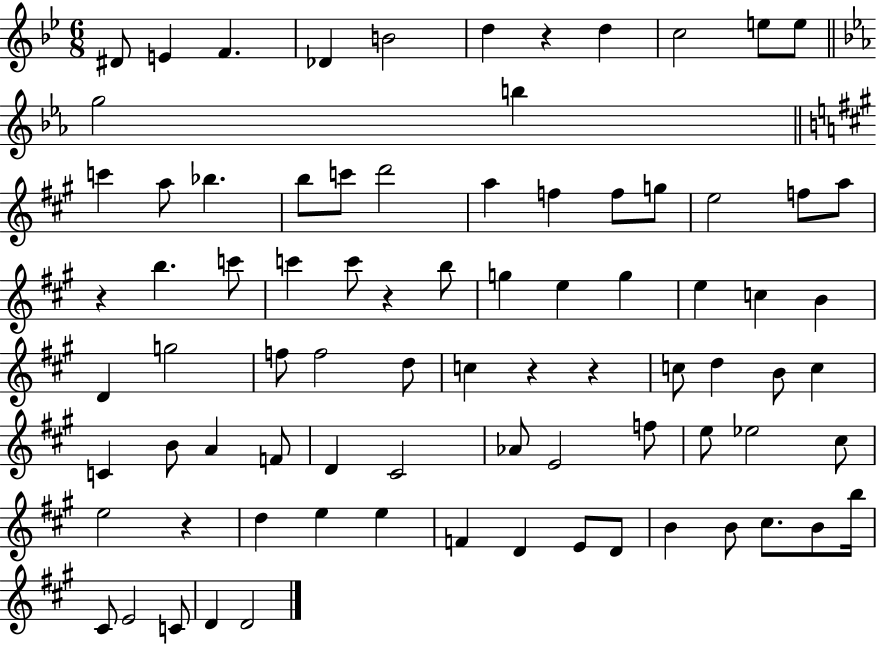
D#4/e E4/q F4/q. Db4/q B4/h D5/q R/q D5/q C5/h E5/e E5/e G5/h B5/q C6/q A5/e Bb5/q. B5/e C6/e D6/h A5/q F5/q F5/e G5/e E5/h F5/e A5/e R/q B5/q. C6/e C6/q C6/e R/q B5/e G5/q E5/q G5/q E5/q C5/q B4/q D4/q G5/h F5/e F5/h D5/e C5/q R/q R/q C5/e D5/q B4/e C5/q C4/q B4/e A4/q F4/e D4/q C#4/h Ab4/e E4/h F5/e E5/e Eb5/h C#5/e E5/h R/q D5/q E5/q E5/q F4/q D4/q E4/e D4/e B4/q B4/e C#5/e. B4/e B5/s C#4/e E4/h C4/e D4/q D4/h